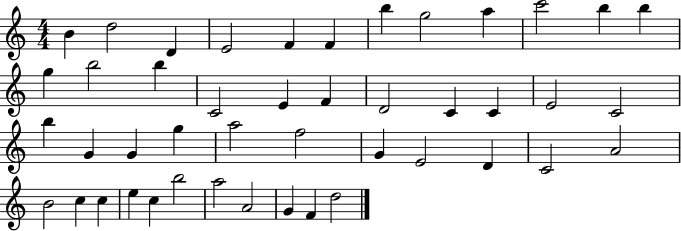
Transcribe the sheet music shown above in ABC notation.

X:1
T:
M:4/4
L:1/8
K:C
B2 d4 D2 | E4 F2 F2 | b2 g4 a2 | c'4 b2 b2 |
g2 b4 b2 | C4 E2 F2 | D4 C2 C2 | E4 C4 |
b2 G2 G2 g2 | a4 f4 | G2 E4 D2 | C4 A4 |
B4 c2 c2 | e2 c2 b4 | a4 A4 | G2 F2 d4 |]